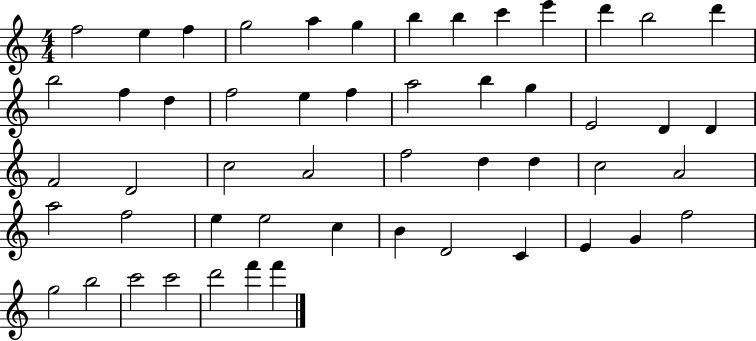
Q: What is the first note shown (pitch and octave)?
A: F5